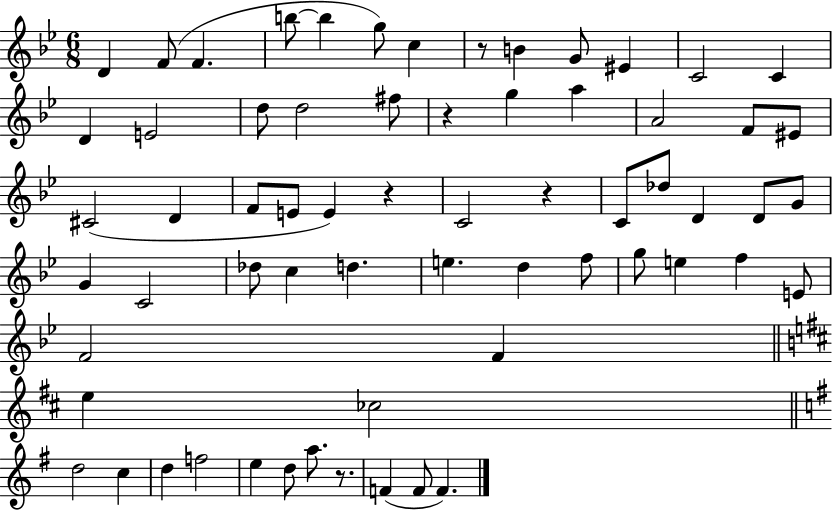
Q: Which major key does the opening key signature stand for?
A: Bb major